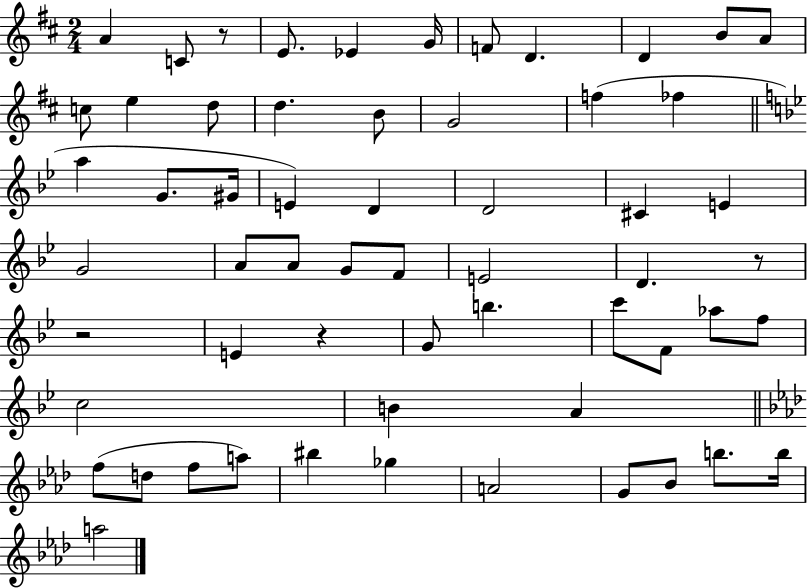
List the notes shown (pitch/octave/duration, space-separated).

A4/q C4/e R/e E4/e. Eb4/q G4/s F4/e D4/q. D4/q B4/e A4/e C5/e E5/q D5/e D5/q. B4/e G4/h F5/q Fb5/q A5/q G4/e. G#4/s E4/q D4/q D4/h C#4/q E4/q G4/h A4/e A4/e G4/e F4/e E4/h D4/q. R/e R/h E4/q R/q G4/e B5/q. C6/e F4/e Ab5/e F5/e C5/h B4/q A4/q F5/e D5/e F5/e A5/e B#5/q Gb5/q A4/h G4/e Bb4/e B5/e. B5/s A5/h